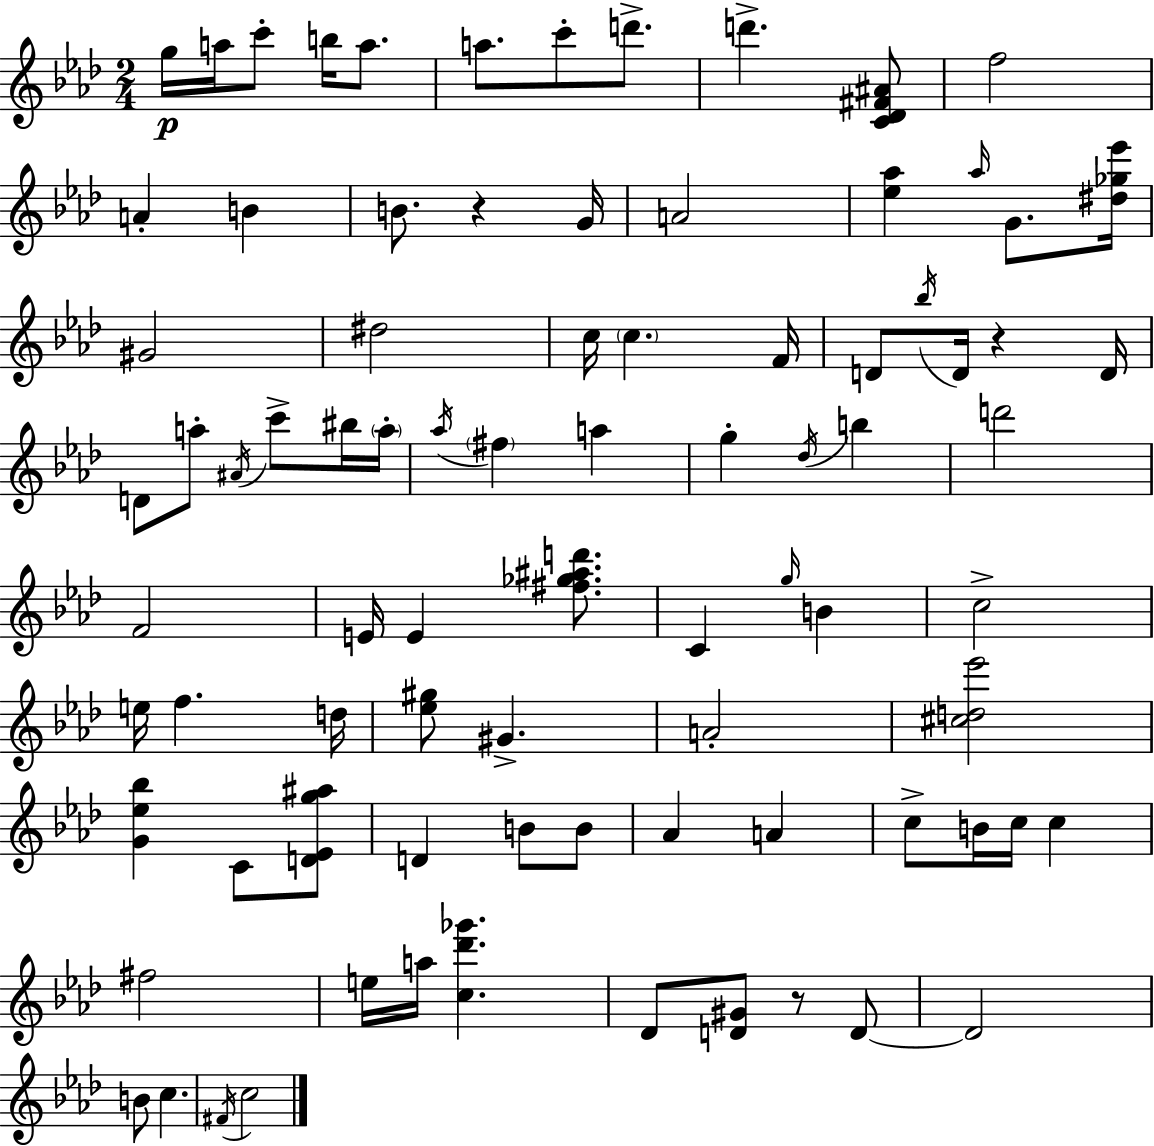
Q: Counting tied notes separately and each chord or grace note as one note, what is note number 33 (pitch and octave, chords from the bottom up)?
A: C6